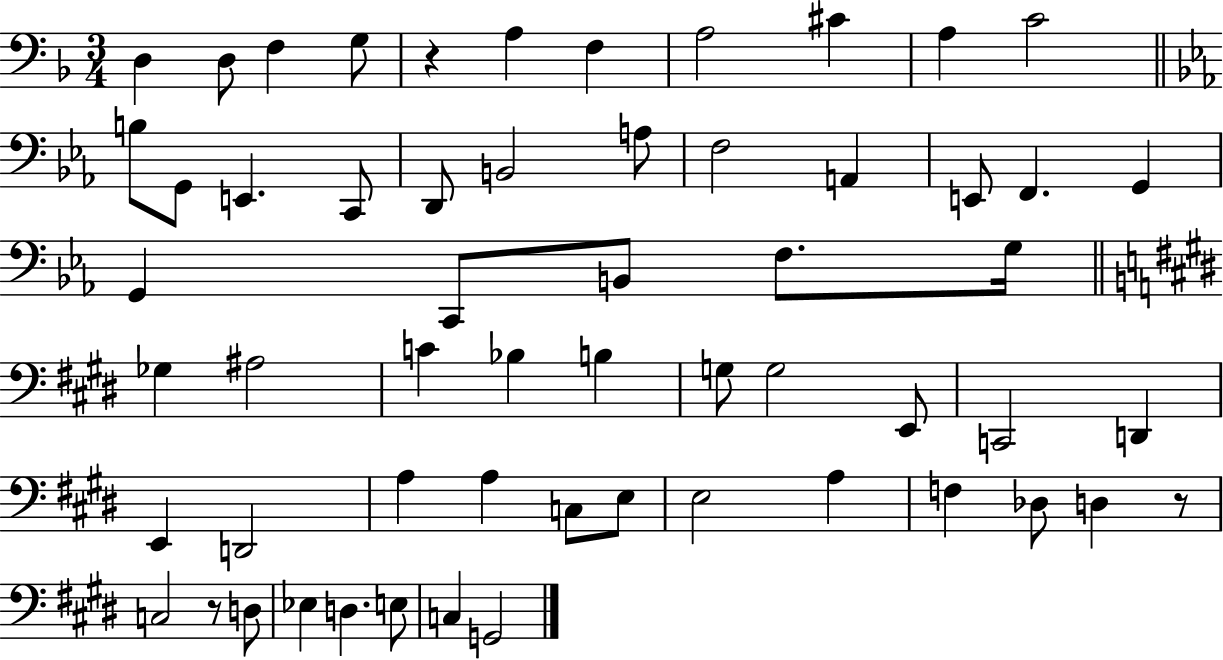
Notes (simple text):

D3/q D3/e F3/q G3/e R/q A3/q F3/q A3/h C#4/q A3/q C4/h B3/e G2/e E2/q. C2/e D2/e B2/h A3/e F3/h A2/q E2/e F2/q. G2/q G2/q C2/e B2/e F3/e. G3/s Gb3/q A#3/h C4/q Bb3/q B3/q G3/e G3/h E2/e C2/h D2/q E2/q D2/h A3/q A3/q C3/e E3/e E3/h A3/q F3/q Db3/e D3/q R/e C3/h R/e D3/e Eb3/q D3/q. E3/e C3/q G2/h